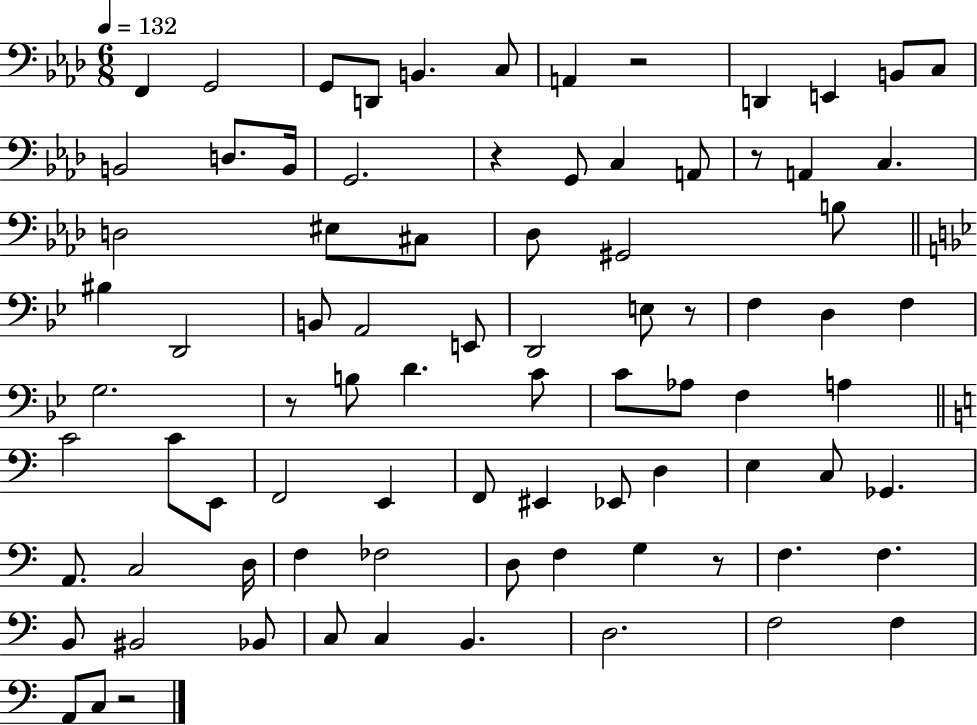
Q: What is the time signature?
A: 6/8